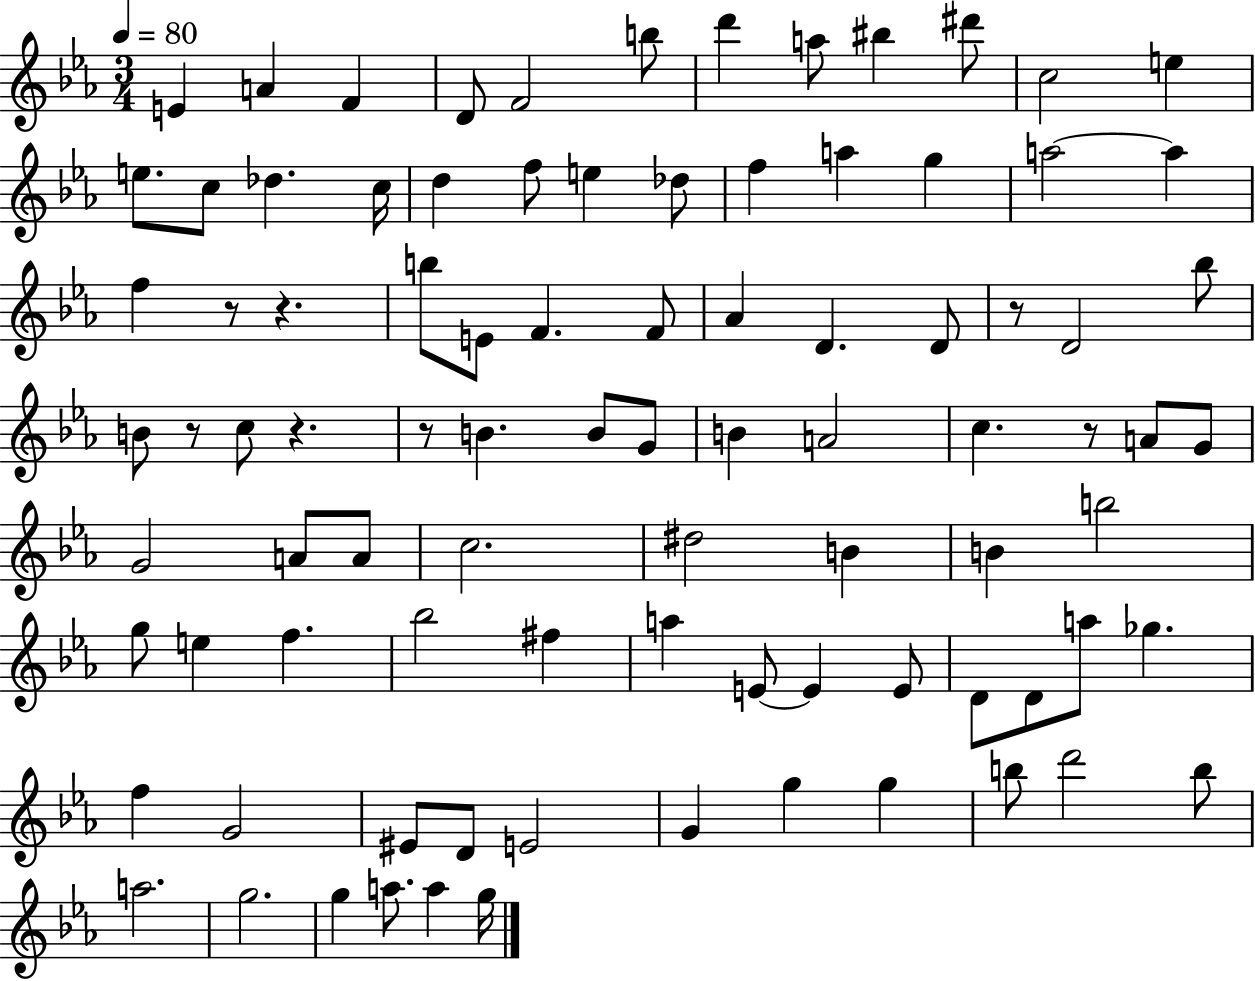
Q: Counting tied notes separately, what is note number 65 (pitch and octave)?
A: A5